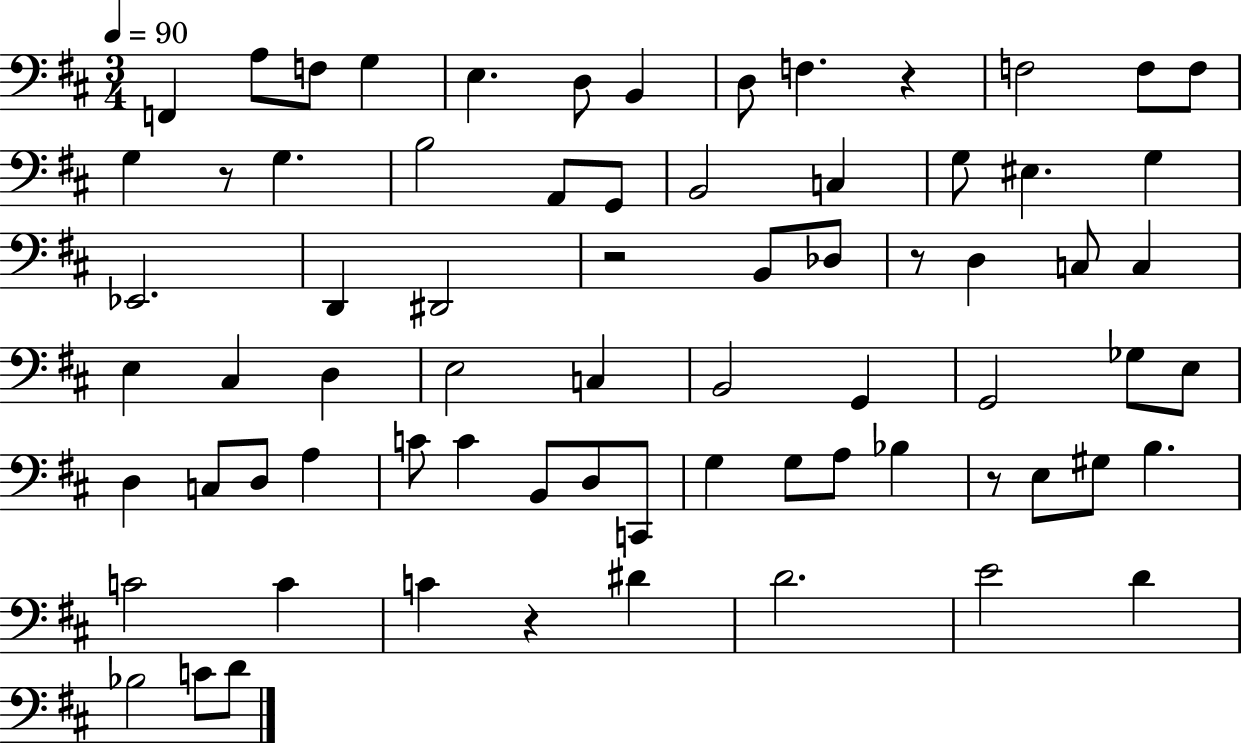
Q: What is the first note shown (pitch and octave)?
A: F2